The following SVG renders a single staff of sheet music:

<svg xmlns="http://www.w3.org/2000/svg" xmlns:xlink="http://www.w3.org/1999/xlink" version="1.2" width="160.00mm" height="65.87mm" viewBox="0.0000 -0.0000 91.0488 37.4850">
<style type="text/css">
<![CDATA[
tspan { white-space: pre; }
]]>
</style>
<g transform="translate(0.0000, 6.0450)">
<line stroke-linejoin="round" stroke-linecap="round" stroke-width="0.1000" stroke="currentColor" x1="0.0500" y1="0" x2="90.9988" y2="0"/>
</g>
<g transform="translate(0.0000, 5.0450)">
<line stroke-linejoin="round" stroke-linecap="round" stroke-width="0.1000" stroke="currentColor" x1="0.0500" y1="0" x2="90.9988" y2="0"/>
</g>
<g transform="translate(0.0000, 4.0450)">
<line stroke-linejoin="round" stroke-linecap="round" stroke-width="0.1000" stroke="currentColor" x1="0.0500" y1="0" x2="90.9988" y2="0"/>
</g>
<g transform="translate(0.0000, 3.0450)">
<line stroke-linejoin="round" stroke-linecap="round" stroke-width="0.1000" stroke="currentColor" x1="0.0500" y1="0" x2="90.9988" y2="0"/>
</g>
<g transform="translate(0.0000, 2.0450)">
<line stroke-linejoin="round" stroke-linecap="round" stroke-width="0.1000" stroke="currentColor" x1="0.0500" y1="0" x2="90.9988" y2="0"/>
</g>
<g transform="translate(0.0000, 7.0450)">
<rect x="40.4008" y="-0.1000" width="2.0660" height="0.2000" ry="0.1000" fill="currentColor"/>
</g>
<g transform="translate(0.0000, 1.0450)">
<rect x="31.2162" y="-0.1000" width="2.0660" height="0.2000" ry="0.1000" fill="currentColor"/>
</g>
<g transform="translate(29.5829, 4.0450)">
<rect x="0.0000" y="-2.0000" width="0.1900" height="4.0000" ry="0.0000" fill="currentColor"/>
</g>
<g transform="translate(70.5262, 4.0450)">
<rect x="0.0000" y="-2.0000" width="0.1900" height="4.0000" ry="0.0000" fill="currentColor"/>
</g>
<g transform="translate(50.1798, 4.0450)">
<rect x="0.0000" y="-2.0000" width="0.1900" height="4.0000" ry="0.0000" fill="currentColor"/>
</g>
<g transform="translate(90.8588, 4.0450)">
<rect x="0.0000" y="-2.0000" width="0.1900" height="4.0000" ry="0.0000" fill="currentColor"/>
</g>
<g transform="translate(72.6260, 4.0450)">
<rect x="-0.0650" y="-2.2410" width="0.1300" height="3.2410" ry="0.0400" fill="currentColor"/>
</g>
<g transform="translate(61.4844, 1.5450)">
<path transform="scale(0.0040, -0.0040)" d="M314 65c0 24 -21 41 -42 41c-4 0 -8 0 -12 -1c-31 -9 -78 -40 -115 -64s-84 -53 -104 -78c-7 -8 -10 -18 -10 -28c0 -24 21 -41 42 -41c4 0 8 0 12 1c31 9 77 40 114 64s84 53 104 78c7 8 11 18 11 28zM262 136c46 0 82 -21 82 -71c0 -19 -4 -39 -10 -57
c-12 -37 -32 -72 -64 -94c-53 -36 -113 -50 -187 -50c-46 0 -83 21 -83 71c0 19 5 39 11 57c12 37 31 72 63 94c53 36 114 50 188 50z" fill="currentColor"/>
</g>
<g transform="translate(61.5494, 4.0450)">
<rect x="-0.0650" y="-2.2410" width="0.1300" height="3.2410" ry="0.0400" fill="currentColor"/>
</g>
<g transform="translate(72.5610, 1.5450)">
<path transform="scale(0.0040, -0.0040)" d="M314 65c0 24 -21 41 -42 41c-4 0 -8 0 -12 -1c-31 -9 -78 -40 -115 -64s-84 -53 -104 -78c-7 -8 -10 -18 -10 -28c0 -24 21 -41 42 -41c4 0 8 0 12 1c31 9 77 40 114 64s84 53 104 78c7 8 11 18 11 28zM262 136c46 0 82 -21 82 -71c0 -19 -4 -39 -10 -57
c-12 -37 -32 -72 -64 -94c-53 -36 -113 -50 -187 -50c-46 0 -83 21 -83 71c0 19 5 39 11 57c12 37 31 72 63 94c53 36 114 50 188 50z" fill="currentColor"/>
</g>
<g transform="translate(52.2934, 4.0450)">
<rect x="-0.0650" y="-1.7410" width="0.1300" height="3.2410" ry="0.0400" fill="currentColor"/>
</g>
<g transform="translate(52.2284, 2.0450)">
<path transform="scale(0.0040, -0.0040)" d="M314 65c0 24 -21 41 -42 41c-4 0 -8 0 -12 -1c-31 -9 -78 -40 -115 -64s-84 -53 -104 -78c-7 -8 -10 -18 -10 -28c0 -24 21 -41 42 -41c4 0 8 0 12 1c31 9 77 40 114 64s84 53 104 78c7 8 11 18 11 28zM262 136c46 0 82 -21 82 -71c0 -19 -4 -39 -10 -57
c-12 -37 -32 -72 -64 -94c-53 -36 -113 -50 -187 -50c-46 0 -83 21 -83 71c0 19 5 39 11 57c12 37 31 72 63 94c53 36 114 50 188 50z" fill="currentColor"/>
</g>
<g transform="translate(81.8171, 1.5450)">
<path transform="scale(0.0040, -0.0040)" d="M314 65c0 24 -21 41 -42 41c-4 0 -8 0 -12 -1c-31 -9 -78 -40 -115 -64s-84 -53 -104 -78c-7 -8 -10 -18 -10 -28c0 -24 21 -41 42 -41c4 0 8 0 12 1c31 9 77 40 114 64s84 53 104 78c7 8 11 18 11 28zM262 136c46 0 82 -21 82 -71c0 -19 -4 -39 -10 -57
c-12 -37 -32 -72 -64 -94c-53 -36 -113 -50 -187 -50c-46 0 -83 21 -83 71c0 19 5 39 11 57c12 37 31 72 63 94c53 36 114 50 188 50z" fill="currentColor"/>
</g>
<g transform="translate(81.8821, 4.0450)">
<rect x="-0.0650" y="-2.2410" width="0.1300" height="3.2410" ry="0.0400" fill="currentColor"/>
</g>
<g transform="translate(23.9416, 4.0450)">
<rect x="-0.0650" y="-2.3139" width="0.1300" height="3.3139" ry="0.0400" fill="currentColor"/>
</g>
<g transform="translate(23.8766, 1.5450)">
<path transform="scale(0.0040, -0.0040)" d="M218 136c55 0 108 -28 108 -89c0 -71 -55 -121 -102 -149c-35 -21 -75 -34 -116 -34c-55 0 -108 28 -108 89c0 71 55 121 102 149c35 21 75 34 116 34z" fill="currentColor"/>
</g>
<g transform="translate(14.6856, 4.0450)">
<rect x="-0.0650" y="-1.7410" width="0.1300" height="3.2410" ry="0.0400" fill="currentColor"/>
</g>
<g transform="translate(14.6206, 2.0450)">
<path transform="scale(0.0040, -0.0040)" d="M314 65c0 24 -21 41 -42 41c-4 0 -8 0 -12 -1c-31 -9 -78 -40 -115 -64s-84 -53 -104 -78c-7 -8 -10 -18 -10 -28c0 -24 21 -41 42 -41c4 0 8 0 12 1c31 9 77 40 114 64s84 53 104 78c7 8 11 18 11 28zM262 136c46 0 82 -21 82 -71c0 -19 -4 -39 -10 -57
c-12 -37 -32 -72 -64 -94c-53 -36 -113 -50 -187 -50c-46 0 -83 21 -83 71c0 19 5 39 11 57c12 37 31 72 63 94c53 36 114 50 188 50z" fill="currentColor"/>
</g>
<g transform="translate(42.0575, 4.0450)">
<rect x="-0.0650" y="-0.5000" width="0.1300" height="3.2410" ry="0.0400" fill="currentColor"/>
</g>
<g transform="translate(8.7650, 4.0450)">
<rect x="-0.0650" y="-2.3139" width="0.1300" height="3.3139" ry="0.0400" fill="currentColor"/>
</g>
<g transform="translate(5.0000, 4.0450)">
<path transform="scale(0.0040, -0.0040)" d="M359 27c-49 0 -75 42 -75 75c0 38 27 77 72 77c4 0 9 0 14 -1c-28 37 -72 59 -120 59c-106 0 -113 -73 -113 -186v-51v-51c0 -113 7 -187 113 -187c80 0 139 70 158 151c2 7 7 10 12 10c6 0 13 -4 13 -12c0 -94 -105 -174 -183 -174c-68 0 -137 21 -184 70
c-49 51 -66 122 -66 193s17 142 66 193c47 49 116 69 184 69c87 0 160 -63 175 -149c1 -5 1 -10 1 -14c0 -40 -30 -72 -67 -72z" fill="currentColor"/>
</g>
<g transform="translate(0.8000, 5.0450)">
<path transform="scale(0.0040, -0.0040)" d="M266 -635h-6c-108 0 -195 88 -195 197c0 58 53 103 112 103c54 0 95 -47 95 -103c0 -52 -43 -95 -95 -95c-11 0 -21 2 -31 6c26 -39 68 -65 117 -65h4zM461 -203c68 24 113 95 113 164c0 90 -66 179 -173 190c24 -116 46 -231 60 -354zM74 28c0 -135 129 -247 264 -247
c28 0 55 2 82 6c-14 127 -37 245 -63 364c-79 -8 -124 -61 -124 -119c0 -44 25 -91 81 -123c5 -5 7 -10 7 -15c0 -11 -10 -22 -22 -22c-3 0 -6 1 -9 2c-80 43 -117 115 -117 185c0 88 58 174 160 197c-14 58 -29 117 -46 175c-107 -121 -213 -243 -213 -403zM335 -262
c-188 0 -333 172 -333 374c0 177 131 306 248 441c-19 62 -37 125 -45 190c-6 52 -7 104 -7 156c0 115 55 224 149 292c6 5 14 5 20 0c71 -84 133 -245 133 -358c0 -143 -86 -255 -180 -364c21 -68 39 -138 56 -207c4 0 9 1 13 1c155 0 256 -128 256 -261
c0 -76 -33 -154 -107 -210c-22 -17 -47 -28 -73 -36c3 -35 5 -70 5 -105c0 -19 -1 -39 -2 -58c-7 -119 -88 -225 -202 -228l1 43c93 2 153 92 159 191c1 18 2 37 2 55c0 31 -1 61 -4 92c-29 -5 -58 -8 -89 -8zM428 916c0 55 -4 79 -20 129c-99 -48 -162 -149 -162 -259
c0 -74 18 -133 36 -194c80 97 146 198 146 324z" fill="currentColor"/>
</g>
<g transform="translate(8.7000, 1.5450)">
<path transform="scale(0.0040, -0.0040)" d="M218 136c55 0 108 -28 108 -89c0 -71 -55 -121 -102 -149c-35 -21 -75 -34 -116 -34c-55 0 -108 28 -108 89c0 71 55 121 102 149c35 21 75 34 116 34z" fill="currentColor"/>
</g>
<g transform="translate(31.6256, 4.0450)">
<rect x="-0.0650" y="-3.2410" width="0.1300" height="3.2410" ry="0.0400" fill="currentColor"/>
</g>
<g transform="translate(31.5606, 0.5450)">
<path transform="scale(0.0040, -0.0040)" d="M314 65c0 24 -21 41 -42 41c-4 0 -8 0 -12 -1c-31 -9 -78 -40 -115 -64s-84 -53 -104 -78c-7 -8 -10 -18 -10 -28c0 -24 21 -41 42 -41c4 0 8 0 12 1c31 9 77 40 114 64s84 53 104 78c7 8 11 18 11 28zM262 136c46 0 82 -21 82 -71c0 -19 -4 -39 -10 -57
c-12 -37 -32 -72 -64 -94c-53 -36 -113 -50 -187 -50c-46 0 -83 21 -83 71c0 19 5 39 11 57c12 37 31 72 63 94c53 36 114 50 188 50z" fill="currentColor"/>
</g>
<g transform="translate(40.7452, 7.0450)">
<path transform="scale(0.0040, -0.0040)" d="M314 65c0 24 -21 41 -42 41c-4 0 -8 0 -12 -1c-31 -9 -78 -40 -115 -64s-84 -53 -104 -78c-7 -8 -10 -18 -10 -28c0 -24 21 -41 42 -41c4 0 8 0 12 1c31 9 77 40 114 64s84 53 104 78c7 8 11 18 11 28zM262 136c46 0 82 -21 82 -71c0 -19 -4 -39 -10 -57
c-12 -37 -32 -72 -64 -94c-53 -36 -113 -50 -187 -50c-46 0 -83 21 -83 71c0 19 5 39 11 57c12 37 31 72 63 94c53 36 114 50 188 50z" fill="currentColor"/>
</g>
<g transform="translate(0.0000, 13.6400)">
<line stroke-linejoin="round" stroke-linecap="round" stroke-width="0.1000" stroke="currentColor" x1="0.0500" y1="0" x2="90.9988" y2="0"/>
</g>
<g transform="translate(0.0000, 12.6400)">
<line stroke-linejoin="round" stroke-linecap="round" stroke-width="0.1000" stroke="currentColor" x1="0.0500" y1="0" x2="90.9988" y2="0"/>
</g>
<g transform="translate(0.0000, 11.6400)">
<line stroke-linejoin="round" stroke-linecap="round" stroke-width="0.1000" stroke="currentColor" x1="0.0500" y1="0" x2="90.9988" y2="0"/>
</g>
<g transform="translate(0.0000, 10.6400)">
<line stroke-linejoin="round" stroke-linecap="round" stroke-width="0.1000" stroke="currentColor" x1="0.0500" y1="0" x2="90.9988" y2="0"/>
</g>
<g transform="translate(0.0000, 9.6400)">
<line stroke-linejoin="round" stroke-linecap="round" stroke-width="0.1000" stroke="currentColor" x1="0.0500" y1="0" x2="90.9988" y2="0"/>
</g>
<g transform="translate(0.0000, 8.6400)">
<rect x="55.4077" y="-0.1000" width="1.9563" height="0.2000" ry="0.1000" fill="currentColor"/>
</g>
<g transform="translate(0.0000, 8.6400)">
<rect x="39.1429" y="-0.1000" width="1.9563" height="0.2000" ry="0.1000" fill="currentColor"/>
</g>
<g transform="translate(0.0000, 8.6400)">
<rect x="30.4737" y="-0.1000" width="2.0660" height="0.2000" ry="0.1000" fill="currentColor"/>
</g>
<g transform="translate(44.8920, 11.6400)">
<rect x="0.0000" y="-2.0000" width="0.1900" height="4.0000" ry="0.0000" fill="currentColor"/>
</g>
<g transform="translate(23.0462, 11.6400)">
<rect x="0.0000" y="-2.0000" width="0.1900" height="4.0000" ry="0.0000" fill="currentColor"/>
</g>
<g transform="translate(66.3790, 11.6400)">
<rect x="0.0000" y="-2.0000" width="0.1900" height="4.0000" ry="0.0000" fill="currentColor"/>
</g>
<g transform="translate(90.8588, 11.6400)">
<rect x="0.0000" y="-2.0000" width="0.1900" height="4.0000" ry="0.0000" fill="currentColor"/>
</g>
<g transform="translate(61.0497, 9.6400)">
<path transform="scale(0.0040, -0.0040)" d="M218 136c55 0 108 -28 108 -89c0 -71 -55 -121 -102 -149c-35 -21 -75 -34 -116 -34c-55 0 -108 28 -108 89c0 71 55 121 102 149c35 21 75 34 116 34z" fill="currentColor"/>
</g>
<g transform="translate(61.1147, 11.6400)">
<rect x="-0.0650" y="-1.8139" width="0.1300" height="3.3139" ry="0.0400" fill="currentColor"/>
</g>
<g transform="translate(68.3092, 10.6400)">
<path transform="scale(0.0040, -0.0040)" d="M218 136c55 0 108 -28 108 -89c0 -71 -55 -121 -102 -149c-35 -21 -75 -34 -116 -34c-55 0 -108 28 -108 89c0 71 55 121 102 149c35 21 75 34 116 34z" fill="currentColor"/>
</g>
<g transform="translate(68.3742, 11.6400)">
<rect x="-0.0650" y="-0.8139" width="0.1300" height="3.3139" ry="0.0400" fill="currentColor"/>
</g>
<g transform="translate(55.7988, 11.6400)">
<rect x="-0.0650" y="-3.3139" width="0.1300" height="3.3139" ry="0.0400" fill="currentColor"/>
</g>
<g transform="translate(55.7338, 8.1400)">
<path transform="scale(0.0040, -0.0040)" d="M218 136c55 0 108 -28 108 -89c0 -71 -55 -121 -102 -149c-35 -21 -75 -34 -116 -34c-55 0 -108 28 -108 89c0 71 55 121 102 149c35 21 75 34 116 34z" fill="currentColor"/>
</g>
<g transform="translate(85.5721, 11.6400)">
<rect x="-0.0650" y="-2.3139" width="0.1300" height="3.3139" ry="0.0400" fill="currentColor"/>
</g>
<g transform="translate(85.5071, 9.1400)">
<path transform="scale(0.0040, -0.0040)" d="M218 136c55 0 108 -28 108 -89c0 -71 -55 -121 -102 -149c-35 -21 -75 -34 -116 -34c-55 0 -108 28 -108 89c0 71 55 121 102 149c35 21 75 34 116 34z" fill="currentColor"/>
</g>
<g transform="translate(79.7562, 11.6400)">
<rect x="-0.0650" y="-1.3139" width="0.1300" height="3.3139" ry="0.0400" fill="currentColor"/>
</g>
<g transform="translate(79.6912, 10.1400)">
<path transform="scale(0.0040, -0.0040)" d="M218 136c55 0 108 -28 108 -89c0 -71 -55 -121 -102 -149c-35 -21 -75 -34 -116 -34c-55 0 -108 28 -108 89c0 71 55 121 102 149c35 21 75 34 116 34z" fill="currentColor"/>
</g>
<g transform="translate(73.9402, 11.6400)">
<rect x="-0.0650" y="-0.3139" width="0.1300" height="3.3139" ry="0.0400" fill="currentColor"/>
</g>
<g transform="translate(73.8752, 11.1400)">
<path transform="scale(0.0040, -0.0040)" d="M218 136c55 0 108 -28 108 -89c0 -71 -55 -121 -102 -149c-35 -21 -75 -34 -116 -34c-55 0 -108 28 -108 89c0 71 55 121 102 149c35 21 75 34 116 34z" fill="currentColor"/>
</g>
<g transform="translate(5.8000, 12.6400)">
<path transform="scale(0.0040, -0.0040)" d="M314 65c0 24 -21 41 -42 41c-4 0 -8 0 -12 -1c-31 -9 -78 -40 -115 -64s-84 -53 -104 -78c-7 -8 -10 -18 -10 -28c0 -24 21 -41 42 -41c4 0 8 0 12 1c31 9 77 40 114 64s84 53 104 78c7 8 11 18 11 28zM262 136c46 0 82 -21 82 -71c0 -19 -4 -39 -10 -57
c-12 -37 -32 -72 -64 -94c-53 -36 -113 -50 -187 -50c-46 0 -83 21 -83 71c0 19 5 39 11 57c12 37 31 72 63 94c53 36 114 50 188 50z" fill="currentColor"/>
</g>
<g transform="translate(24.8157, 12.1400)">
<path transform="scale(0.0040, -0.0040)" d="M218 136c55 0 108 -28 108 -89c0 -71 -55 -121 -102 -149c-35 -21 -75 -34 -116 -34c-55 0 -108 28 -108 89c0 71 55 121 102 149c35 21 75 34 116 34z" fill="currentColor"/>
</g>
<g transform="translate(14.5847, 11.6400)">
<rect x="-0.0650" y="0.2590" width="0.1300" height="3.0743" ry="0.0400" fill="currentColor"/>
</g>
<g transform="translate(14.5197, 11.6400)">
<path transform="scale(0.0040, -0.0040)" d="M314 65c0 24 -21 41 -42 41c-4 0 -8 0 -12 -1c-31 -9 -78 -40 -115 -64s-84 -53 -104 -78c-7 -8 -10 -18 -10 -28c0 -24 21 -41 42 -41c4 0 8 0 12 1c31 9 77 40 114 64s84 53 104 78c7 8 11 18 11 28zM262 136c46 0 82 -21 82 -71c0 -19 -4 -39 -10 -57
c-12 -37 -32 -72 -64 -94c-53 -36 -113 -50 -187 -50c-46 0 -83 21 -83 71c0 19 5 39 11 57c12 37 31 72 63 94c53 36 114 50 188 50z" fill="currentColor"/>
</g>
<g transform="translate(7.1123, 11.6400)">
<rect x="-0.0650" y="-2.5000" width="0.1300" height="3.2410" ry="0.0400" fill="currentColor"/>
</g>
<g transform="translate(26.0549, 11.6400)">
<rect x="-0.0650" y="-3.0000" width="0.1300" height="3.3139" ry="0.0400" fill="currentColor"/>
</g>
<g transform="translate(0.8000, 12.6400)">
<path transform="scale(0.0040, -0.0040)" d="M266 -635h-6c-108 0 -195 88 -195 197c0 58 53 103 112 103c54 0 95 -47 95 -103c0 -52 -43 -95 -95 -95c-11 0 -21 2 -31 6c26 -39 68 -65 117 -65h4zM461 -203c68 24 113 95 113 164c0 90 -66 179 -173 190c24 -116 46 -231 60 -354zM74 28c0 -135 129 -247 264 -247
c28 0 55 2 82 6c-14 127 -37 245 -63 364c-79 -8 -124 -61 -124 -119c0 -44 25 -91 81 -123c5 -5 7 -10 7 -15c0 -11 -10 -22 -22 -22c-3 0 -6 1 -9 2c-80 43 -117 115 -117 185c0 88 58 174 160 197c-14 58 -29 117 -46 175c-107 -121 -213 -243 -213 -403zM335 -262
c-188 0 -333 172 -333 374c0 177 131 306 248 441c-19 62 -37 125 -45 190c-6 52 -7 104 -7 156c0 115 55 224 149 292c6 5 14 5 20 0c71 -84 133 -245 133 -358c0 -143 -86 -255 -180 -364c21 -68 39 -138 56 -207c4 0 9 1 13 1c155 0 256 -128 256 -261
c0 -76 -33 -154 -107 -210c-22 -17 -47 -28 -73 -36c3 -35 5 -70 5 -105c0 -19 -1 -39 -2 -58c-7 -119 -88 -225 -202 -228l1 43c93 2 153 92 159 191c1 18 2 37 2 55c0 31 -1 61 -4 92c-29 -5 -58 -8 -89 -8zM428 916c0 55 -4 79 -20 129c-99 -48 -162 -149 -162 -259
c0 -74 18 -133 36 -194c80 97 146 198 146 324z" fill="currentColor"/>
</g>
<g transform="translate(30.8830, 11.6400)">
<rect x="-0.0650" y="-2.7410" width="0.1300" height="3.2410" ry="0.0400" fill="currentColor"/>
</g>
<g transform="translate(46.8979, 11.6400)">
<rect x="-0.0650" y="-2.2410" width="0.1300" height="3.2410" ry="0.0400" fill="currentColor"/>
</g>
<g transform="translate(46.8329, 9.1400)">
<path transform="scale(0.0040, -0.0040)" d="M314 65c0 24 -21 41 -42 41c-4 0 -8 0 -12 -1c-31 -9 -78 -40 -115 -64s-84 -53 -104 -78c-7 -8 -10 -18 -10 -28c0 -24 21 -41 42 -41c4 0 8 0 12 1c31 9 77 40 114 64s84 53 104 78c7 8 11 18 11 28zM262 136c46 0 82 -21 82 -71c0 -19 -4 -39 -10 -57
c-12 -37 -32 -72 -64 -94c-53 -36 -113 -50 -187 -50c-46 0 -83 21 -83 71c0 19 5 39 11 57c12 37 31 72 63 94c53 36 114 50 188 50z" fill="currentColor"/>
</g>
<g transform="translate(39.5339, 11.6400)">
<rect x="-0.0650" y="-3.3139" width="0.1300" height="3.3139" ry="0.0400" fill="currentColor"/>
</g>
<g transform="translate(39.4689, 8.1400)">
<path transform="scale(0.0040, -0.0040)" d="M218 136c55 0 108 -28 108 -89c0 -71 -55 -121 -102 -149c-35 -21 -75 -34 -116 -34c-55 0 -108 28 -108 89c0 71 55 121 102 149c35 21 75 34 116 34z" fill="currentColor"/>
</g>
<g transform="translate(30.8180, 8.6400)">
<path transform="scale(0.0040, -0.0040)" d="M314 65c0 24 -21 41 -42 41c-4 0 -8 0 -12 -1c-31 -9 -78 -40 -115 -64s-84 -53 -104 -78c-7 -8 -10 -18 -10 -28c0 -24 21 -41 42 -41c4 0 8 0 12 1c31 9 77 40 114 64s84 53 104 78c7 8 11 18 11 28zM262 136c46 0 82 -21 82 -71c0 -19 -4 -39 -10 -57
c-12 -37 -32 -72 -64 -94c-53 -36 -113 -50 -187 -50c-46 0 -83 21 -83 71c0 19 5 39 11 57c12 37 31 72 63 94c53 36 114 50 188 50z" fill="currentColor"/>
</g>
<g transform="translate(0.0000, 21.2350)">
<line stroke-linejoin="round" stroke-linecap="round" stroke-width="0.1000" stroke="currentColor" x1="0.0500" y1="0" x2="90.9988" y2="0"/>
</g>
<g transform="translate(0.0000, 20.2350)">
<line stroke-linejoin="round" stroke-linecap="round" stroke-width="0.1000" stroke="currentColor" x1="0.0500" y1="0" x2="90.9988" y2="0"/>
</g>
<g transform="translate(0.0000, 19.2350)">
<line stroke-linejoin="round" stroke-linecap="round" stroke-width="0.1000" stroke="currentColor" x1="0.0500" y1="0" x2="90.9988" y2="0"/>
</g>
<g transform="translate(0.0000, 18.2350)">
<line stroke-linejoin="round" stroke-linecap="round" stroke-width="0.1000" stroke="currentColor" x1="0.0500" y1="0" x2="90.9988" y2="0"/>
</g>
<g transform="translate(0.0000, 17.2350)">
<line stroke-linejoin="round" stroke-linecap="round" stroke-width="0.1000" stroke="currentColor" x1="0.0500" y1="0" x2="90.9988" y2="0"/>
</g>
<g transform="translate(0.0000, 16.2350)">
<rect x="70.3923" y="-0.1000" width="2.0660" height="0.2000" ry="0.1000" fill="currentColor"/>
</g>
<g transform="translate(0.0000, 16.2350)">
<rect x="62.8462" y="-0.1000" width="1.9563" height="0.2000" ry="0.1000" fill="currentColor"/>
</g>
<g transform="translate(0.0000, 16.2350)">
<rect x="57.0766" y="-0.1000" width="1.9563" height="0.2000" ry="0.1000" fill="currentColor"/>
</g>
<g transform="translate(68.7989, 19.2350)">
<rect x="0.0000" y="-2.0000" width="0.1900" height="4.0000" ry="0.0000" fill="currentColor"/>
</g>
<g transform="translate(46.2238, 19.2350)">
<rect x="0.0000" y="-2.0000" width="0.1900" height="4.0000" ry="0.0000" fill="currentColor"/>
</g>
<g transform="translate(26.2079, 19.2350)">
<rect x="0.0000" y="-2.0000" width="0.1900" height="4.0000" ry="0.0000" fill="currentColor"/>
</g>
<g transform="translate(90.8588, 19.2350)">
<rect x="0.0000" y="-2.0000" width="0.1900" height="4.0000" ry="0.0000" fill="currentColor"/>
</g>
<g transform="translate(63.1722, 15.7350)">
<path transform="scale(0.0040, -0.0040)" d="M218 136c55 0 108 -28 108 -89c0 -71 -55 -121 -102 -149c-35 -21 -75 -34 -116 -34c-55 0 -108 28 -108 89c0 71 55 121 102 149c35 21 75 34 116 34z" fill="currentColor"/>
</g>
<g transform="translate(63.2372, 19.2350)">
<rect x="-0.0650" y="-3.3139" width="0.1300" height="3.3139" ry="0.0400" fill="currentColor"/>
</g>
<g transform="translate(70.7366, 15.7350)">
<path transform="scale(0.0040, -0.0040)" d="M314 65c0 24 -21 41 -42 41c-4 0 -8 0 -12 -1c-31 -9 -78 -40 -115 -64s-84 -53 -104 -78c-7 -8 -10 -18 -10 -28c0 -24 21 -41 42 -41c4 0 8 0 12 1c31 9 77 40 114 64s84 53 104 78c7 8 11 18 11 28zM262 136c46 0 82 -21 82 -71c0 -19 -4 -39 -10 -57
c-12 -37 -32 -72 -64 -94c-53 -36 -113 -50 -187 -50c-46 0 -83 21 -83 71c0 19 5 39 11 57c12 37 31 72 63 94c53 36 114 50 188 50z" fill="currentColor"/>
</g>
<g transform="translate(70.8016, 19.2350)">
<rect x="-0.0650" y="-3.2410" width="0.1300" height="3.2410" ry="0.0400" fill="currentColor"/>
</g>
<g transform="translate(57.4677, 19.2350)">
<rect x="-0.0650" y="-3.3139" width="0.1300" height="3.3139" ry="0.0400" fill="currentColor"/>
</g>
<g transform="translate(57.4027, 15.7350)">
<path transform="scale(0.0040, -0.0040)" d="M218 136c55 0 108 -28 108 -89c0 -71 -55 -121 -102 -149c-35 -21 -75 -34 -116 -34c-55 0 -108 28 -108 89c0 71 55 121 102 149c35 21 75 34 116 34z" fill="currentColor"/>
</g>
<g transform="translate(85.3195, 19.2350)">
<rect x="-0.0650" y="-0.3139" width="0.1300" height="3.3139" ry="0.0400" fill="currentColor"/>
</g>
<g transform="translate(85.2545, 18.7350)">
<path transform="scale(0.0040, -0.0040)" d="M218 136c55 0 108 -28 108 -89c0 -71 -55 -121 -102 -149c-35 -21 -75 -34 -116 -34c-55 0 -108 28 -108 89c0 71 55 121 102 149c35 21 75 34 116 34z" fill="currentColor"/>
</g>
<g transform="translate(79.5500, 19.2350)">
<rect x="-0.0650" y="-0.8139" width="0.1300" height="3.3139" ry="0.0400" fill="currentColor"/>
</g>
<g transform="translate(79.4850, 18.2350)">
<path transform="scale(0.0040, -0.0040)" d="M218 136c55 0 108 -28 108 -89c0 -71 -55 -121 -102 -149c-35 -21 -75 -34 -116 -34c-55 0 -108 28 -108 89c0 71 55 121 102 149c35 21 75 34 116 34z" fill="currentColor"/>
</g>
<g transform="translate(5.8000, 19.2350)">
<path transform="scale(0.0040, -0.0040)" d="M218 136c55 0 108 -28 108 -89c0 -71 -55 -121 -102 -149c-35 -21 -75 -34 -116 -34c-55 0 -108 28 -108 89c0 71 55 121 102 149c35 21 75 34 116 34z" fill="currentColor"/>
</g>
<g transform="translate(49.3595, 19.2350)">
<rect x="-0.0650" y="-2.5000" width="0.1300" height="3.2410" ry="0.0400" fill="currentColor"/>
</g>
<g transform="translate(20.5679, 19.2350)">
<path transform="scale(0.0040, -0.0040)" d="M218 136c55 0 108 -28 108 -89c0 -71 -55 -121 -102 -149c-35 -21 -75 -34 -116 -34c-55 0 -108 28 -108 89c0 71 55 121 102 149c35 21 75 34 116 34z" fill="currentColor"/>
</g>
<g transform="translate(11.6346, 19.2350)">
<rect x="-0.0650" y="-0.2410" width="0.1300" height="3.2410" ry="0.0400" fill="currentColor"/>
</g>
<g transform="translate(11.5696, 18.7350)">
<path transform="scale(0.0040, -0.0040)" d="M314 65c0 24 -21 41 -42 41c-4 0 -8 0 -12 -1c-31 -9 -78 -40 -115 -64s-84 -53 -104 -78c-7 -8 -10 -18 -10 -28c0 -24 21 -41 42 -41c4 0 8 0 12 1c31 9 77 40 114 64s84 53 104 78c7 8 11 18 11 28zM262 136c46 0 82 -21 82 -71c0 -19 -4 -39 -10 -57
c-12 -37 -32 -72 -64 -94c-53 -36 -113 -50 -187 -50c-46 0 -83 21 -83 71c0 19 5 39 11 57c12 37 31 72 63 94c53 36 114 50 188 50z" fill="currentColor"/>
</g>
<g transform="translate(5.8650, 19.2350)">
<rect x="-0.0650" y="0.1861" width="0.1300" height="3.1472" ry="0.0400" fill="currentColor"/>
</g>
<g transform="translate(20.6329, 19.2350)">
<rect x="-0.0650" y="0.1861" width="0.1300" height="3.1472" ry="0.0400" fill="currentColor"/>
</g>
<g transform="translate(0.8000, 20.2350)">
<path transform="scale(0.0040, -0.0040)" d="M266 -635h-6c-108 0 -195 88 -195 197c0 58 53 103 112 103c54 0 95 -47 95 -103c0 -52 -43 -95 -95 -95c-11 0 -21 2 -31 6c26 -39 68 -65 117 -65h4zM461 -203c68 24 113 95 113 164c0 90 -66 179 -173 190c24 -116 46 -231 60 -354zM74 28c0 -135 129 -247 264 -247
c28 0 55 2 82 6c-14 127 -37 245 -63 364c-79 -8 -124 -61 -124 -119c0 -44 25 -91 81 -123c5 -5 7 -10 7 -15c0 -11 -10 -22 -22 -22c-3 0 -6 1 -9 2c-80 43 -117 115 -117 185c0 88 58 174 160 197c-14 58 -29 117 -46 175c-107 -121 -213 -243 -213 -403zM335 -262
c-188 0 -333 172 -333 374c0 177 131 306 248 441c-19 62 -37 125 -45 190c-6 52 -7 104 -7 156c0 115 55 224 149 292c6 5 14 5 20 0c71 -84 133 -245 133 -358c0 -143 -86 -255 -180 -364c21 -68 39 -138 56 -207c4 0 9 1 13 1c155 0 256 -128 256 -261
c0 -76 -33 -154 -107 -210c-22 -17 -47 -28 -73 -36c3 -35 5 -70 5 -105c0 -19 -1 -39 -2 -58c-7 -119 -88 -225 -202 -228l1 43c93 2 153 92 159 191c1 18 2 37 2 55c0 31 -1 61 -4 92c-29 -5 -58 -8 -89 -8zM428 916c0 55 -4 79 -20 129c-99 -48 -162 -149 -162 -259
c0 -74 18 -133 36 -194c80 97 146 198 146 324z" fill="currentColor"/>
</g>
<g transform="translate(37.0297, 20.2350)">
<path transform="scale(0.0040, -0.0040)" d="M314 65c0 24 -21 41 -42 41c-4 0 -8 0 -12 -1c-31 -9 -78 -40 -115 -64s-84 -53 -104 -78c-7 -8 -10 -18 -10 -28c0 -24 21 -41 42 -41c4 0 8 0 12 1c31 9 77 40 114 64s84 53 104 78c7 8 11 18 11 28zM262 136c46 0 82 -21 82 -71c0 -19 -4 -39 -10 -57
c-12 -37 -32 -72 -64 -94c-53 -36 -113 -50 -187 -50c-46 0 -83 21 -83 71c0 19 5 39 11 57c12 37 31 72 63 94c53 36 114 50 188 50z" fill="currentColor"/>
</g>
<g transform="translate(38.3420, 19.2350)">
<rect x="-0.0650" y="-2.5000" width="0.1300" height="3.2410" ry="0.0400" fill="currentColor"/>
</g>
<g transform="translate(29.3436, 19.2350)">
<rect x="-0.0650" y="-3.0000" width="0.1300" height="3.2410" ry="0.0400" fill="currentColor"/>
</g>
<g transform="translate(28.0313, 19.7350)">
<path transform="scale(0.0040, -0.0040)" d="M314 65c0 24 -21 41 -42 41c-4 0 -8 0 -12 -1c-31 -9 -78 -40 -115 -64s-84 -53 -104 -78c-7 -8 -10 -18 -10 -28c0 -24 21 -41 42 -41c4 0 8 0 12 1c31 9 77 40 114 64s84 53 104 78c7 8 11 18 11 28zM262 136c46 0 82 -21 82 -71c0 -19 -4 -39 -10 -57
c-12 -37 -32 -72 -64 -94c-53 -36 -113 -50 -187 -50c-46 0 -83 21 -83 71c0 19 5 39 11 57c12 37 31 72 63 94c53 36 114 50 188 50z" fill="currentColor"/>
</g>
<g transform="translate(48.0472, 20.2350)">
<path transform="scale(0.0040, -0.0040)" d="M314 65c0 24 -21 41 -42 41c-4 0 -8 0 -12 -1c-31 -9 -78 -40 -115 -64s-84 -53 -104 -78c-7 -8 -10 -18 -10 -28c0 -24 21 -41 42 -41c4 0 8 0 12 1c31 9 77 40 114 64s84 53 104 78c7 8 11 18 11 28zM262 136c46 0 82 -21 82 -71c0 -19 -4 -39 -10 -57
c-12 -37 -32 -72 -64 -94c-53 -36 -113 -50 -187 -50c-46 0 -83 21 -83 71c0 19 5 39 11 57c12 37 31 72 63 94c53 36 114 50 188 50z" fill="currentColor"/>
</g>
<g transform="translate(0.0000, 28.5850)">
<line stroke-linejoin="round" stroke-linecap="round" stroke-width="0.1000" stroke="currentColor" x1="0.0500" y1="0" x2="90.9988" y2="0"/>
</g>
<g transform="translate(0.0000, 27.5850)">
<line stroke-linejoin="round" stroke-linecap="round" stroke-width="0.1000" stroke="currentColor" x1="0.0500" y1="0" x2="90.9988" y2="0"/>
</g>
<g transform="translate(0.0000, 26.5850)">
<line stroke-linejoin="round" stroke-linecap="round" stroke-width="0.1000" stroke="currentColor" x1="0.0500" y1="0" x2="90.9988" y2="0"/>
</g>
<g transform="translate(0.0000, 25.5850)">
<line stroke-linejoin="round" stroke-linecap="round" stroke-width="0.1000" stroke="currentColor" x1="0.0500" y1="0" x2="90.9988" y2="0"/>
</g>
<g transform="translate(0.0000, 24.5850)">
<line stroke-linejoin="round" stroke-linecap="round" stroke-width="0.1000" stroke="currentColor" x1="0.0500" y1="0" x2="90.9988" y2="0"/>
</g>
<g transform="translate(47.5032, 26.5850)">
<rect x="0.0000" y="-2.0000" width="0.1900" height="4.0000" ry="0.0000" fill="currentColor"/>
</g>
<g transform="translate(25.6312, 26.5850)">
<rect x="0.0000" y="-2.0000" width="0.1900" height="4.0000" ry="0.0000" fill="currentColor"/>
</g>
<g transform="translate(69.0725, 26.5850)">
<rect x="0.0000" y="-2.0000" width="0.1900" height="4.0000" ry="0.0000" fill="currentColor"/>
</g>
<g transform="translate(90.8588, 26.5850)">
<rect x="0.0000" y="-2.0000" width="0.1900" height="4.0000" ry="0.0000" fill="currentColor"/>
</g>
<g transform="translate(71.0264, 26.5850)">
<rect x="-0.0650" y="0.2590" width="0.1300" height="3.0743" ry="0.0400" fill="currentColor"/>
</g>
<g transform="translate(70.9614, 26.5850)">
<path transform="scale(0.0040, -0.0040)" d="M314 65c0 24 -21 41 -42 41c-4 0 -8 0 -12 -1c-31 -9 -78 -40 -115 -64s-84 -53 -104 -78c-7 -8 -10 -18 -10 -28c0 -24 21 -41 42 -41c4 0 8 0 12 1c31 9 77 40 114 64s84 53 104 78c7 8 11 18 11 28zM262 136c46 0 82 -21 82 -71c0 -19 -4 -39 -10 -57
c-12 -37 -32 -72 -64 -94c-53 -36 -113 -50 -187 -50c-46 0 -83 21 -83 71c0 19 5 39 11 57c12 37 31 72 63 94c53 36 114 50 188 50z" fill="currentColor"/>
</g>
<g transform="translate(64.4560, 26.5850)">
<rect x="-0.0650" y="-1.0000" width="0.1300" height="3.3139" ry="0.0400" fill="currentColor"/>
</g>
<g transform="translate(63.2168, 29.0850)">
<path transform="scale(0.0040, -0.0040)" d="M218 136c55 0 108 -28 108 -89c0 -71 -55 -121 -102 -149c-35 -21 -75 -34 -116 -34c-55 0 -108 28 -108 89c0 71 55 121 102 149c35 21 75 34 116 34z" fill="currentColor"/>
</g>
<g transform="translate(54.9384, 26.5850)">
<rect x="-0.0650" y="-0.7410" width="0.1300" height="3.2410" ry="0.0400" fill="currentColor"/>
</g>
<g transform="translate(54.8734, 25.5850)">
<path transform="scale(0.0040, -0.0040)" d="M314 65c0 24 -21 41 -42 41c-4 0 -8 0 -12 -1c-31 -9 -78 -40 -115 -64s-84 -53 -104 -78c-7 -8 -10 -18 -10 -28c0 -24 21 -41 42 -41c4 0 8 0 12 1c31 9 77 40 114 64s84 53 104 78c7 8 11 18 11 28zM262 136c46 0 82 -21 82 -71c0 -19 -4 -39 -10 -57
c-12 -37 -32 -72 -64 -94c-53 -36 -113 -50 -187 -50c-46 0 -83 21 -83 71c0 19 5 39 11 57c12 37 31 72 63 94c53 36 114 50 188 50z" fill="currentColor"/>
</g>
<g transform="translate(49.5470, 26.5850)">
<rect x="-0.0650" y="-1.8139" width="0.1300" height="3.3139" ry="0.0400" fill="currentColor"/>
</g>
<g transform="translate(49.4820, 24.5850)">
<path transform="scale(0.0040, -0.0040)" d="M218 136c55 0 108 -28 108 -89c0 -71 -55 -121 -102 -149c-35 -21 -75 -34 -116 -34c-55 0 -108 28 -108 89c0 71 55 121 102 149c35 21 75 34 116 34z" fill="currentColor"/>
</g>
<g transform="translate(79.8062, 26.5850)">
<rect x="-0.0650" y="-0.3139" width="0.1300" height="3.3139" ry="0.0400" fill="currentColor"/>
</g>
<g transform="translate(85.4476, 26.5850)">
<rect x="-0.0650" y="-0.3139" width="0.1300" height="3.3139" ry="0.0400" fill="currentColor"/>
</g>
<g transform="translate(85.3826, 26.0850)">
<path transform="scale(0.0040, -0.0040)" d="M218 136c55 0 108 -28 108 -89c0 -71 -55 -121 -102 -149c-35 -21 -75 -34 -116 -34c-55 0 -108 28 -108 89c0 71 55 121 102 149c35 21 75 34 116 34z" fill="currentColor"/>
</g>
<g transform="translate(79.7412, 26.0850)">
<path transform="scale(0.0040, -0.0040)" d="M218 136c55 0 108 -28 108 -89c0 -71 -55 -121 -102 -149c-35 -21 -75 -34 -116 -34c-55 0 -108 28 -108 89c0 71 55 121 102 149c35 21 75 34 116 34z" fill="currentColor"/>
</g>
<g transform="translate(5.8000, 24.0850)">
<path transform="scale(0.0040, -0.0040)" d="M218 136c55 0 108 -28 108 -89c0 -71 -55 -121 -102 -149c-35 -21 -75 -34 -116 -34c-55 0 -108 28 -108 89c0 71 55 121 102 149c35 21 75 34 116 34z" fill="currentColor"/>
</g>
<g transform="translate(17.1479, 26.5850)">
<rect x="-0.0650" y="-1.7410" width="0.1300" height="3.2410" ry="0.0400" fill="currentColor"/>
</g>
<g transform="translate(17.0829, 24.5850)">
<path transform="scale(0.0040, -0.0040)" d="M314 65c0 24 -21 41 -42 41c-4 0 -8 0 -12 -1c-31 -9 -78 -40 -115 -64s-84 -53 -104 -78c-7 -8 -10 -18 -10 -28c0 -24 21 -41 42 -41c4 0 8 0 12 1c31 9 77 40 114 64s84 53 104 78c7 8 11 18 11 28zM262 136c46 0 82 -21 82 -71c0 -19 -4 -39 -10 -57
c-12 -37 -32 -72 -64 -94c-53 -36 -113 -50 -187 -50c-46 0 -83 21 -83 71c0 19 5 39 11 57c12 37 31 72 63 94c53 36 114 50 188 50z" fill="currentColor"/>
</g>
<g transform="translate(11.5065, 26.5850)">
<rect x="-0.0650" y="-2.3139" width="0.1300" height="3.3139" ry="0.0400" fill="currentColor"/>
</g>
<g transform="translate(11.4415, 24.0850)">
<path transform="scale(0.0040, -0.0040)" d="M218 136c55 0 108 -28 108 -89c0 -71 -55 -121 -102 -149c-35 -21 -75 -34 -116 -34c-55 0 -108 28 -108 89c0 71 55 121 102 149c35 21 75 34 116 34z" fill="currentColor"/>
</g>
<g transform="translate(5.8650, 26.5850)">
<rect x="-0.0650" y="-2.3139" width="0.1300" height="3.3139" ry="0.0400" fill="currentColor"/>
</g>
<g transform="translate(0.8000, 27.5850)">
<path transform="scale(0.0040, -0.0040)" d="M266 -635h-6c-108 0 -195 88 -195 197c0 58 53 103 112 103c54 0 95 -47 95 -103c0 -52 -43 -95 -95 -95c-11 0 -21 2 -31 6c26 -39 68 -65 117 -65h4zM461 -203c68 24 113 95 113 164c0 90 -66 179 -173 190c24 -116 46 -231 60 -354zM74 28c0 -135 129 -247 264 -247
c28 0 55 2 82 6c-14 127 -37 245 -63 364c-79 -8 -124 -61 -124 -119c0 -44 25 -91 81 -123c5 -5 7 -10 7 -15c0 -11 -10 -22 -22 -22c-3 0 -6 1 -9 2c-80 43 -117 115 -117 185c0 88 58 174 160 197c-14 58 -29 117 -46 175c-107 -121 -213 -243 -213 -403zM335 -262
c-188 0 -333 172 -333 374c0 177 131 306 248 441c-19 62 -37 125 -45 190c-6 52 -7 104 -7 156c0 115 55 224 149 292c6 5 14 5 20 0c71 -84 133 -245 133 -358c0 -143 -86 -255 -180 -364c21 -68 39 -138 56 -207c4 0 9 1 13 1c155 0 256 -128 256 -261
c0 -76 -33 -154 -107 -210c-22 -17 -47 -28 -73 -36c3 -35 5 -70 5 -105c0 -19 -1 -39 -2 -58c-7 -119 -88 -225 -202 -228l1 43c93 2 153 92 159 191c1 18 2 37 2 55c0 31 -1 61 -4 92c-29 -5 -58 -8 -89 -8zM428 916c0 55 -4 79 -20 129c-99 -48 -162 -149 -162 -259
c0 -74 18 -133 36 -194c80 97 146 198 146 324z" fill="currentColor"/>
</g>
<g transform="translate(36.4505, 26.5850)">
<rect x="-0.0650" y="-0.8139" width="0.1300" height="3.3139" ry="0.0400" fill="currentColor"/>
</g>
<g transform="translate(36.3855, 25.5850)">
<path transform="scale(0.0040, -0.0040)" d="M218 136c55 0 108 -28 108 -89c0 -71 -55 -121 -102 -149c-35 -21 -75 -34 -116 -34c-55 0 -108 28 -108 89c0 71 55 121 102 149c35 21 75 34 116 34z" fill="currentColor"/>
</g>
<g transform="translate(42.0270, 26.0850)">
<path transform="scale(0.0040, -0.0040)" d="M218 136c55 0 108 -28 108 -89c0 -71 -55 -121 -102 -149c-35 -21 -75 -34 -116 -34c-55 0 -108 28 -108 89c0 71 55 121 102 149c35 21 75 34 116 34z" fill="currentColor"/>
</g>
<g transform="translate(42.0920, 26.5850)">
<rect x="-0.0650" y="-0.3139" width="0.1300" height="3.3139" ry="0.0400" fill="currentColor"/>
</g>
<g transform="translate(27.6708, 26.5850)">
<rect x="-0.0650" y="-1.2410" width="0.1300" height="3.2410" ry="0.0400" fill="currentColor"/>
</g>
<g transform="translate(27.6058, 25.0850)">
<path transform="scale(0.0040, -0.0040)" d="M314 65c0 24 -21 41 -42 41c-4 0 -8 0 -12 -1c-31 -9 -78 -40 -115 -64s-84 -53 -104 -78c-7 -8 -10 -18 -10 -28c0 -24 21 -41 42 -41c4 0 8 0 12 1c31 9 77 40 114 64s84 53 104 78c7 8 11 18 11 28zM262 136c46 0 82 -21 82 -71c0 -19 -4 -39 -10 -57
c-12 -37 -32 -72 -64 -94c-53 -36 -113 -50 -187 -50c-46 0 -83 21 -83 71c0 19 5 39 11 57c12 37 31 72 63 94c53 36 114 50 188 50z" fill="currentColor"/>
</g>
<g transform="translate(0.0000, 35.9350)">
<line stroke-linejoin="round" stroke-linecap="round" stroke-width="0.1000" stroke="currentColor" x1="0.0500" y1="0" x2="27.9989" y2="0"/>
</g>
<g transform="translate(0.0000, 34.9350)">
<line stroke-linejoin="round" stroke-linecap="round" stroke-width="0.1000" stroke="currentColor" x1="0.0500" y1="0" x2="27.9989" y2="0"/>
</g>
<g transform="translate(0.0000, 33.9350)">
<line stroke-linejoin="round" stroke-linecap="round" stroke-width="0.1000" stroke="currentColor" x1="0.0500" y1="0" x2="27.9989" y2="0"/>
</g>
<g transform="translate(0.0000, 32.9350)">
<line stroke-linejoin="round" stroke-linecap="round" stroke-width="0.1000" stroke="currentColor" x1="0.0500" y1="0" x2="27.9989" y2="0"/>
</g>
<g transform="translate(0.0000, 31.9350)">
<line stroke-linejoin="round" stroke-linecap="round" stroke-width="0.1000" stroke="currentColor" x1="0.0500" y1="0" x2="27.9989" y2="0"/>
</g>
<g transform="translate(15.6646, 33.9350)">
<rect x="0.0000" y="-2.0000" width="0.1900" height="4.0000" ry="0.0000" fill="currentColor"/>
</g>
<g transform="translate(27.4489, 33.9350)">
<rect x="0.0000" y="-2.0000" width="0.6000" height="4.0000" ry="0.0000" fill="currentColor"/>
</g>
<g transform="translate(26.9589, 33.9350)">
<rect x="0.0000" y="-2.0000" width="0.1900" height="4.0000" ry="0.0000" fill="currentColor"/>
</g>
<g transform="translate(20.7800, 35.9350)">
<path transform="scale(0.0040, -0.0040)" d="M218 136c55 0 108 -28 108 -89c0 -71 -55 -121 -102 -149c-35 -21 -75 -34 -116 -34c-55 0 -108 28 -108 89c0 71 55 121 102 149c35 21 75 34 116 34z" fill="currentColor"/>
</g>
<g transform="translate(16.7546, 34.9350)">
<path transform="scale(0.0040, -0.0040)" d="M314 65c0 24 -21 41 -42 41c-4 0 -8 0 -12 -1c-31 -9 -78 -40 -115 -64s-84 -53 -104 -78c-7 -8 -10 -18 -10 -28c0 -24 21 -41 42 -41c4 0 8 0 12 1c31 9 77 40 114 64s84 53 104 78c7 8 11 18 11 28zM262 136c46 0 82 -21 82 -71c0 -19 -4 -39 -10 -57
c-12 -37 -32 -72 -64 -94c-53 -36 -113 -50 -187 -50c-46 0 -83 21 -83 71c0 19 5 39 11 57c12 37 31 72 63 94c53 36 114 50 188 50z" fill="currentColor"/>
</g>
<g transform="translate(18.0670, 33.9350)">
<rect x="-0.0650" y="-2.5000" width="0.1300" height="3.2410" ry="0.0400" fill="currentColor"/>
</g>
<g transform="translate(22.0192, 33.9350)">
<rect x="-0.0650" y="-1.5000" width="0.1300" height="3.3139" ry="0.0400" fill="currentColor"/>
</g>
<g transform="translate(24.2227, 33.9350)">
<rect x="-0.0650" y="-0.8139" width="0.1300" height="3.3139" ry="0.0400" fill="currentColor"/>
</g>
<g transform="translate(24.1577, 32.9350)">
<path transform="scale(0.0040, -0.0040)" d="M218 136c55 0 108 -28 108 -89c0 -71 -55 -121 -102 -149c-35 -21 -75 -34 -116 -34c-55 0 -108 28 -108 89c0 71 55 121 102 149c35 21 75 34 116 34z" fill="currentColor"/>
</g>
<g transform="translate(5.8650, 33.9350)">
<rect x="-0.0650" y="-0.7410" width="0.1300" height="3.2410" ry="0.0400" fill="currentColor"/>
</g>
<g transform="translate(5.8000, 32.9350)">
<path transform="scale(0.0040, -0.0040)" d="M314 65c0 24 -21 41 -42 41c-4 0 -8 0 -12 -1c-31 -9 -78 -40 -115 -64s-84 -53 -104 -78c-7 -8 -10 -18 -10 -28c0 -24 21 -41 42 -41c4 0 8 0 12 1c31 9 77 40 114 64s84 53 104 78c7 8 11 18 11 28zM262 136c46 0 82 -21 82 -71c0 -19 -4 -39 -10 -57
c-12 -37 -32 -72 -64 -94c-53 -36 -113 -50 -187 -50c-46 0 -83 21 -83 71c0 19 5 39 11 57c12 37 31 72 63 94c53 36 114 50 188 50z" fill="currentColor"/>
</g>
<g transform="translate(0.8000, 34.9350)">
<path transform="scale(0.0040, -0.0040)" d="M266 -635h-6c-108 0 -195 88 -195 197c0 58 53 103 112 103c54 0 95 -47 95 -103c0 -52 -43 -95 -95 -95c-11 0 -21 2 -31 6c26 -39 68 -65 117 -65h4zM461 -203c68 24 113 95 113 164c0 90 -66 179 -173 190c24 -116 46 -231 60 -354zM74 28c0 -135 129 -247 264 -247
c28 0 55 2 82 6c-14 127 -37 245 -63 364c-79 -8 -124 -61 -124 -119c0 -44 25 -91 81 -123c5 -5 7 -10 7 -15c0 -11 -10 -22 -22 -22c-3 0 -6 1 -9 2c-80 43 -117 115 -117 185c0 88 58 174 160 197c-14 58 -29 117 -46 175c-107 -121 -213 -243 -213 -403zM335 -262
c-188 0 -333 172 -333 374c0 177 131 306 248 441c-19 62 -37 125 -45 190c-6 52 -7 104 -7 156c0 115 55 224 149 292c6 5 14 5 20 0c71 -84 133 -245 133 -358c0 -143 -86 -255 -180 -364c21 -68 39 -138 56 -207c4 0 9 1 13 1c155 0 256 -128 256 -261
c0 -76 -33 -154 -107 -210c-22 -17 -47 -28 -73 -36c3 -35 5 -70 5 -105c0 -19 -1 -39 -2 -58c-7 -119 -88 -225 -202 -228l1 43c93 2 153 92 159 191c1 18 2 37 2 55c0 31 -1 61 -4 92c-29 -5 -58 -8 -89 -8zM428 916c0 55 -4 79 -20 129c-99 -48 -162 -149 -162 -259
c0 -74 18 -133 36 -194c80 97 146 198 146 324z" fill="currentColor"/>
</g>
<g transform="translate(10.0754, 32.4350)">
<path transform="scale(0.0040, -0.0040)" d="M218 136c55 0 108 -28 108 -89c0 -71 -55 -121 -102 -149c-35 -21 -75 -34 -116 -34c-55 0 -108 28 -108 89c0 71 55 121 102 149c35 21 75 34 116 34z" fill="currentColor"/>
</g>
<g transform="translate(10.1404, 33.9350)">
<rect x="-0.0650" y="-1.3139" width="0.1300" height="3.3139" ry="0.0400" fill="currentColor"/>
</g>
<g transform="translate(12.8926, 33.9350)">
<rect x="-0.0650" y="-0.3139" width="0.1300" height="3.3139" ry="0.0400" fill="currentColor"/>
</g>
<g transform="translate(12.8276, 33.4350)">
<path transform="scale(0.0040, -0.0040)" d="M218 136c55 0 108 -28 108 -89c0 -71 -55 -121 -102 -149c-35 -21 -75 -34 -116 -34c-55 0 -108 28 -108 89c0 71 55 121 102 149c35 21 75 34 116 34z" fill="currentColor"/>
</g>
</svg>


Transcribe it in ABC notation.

X:1
T:
M:C
L:1/8
K:C
g2 f4 g2 | b4 C4 | f4 g4 | g4 g4 |
G4 B4 | A2 a4 b2 | g4 b2 f2 | d2 c2 e2 g2 |
B2 c4 B2 | A4 G4 | G4 b2 b2 | b4 d2 c2 |
g2 g2 f4 | e4 d2 c2 | f2 d4 D2 | B4 c2 c2 |
d4 e2 c2 | G4 E2 d2 |]